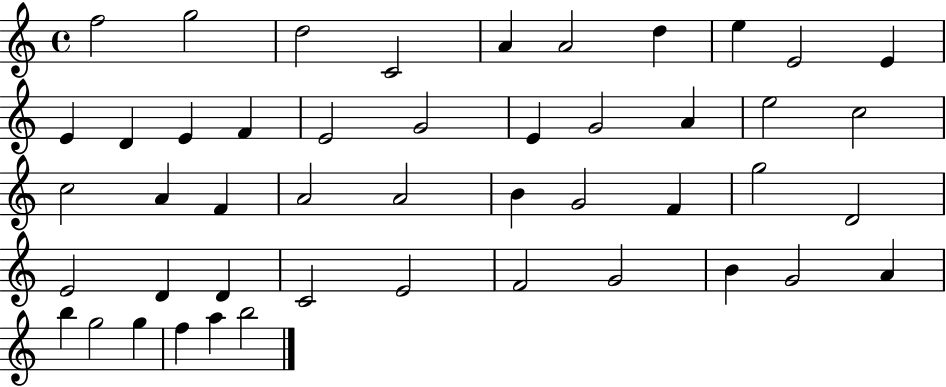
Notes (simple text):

F5/h G5/h D5/h C4/h A4/q A4/h D5/q E5/q E4/h E4/q E4/q D4/q E4/q F4/q E4/h G4/h E4/q G4/h A4/q E5/h C5/h C5/h A4/q F4/q A4/h A4/h B4/q G4/h F4/q G5/h D4/h E4/h D4/q D4/q C4/h E4/h F4/h G4/h B4/q G4/h A4/q B5/q G5/h G5/q F5/q A5/q B5/h